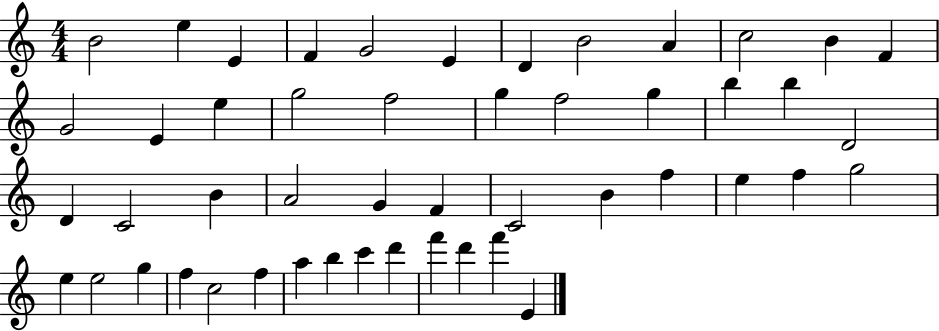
{
  \clef treble
  \numericTimeSignature
  \time 4/4
  \key c \major
  b'2 e''4 e'4 | f'4 g'2 e'4 | d'4 b'2 a'4 | c''2 b'4 f'4 | \break g'2 e'4 e''4 | g''2 f''2 | g''4 f''2 g''4 | b''4 b''4 d'2 | \break d'4 c'2 b'4 | a'2 g'4 f'4 | c'2 b'4 f''4 | e''4 f''4 g''2 | \break e''4 e''2 g''4 | f''4 c''2 f''4 | a''4 b''4 c'''4 d'''4 | f'''4 d'''4 f'''4 e'4 | \break \bar "|."
}